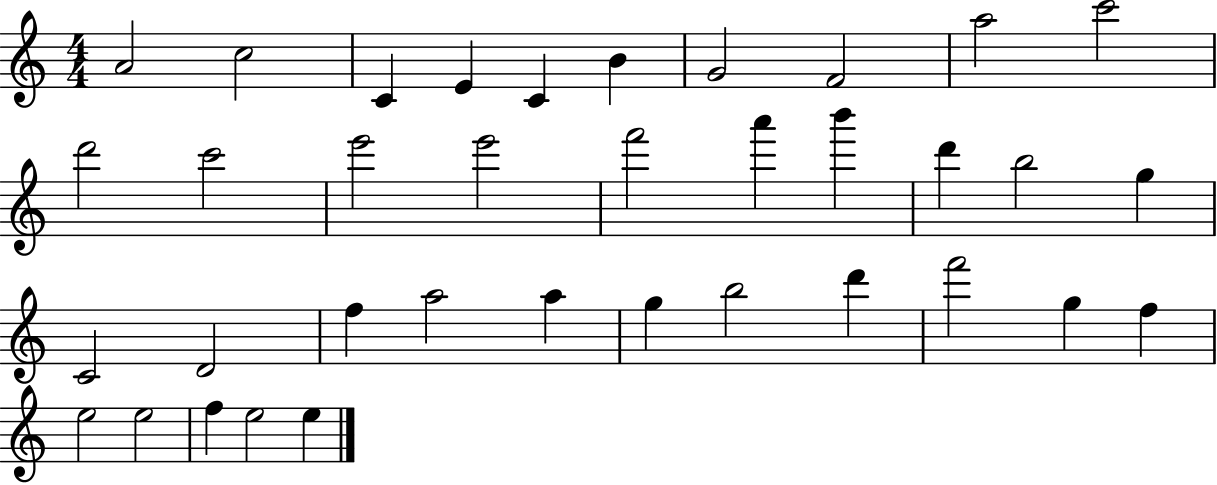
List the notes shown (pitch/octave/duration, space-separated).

A4/h C5/h C4/q E4/q C4/q B4/q G4/h F4/h A5/h C6/h D6/h C6/h E6/h E6/h F6/h A6/q B6/q D6/q B5/h G5/q C4/h D4/h F5/q A5/h A5/q G5/q B5/h D6/q F6/h G5/q F5/q E5/h E5/h F5/q E5/h E5/q